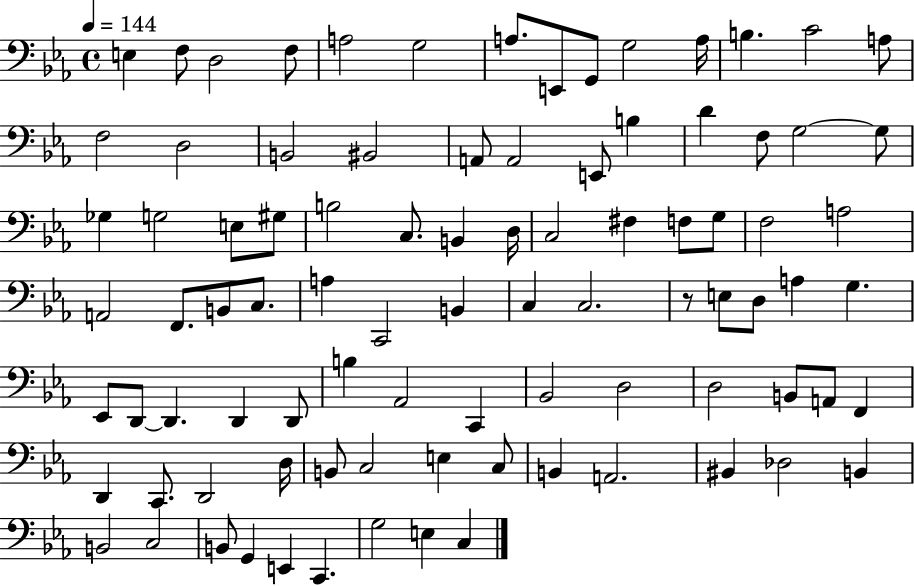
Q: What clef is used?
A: bass